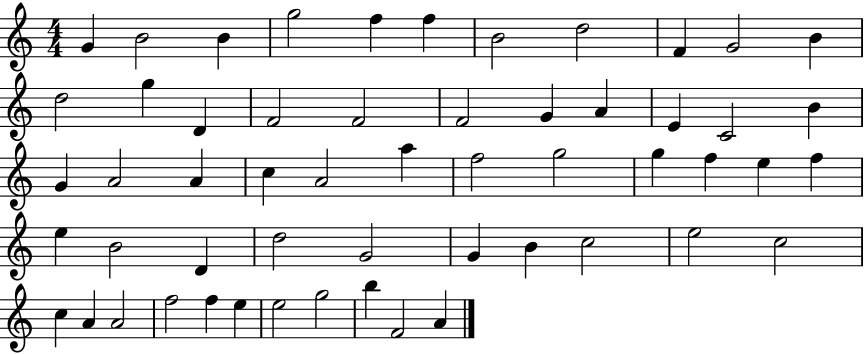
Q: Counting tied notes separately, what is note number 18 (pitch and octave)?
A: G4